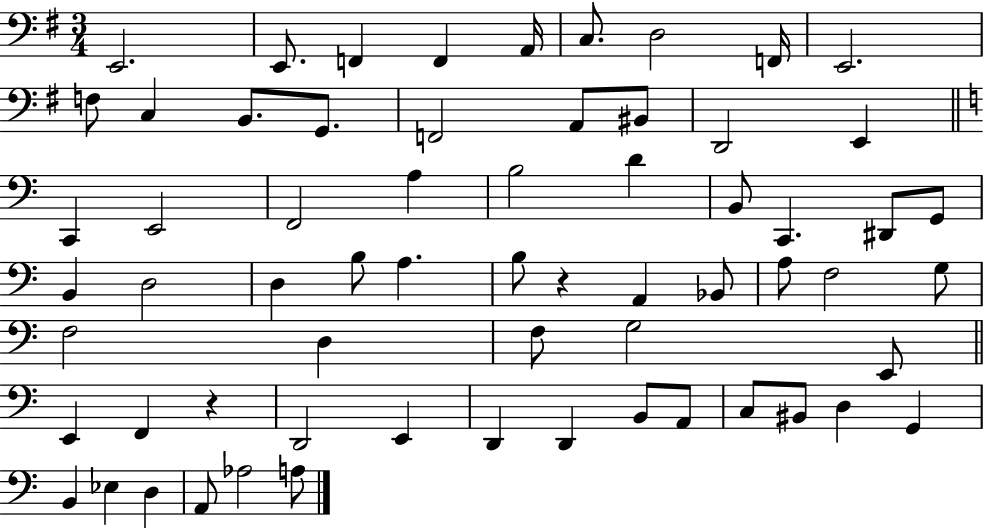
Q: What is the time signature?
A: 3/4